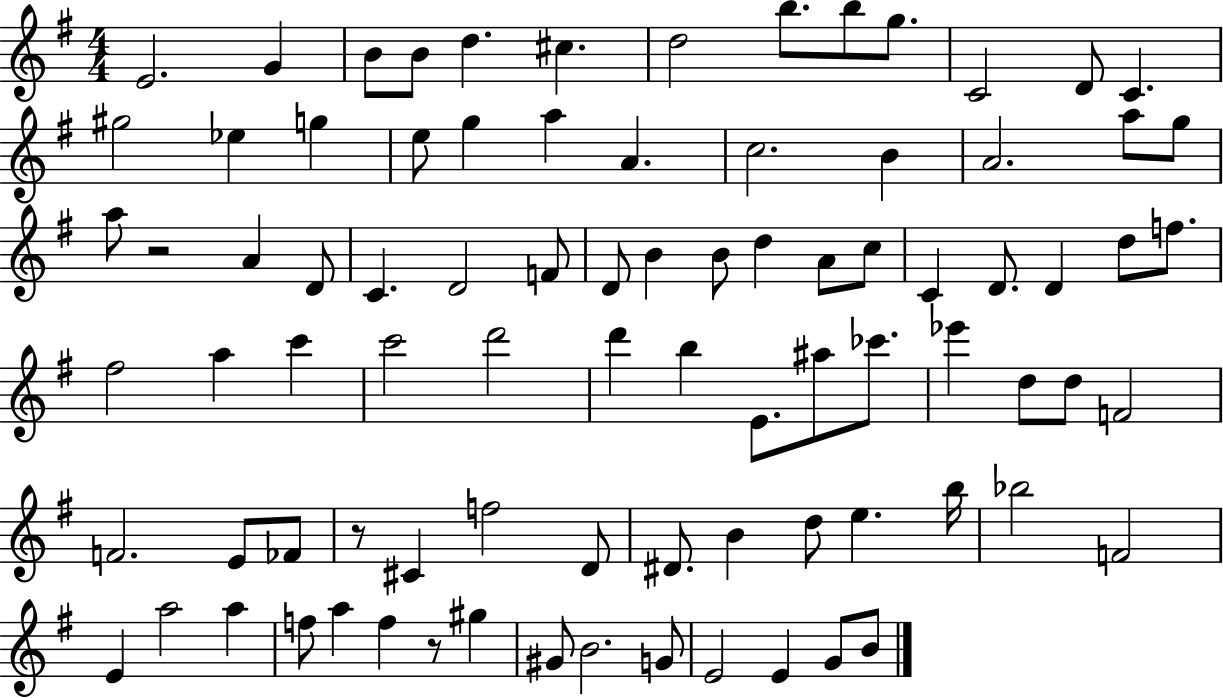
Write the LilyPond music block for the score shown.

{
  \clef treble
  \numericTimeSignature
  \time 4/4
  \key g \major
  e'2. g'4 | b'8 b'8 d''4. cis''4. | d''2 b''8. b''8 g''8. | c'2 d'8 c'4. | \break gis''2 ees''4 g''4 | e''8 g''4 a''4 a'4. | c''2. b'4 | a'2. a''8 g''8 | \break a''8 r2 a'4 d'8 | c'4. d'2 f'8 | d'8 b'4 b'8 d''4 a'8 c''8 | c'4 d'8. d'4 d''8 f''8. | \break fis''2 a''4 c'''4 | c'''2 d'''2 | d'''4 b''4 e'8. ais''8 ces'''8. | ees'''4 d''8 d''8 f'2 | \break f'2. e'8 fes'8 | r8 cis'4 f''2 d'8 | dis'8. b'4 d''8 e''4. b''16 | bes''2 f'2 | \break e'4 a''2 a''4 | f''8 a''4 f''4 r8 gis''4 | gis'8 b'2. g'8 | e'2 e'4 g'8 b'8 | \break \bar "|."
}